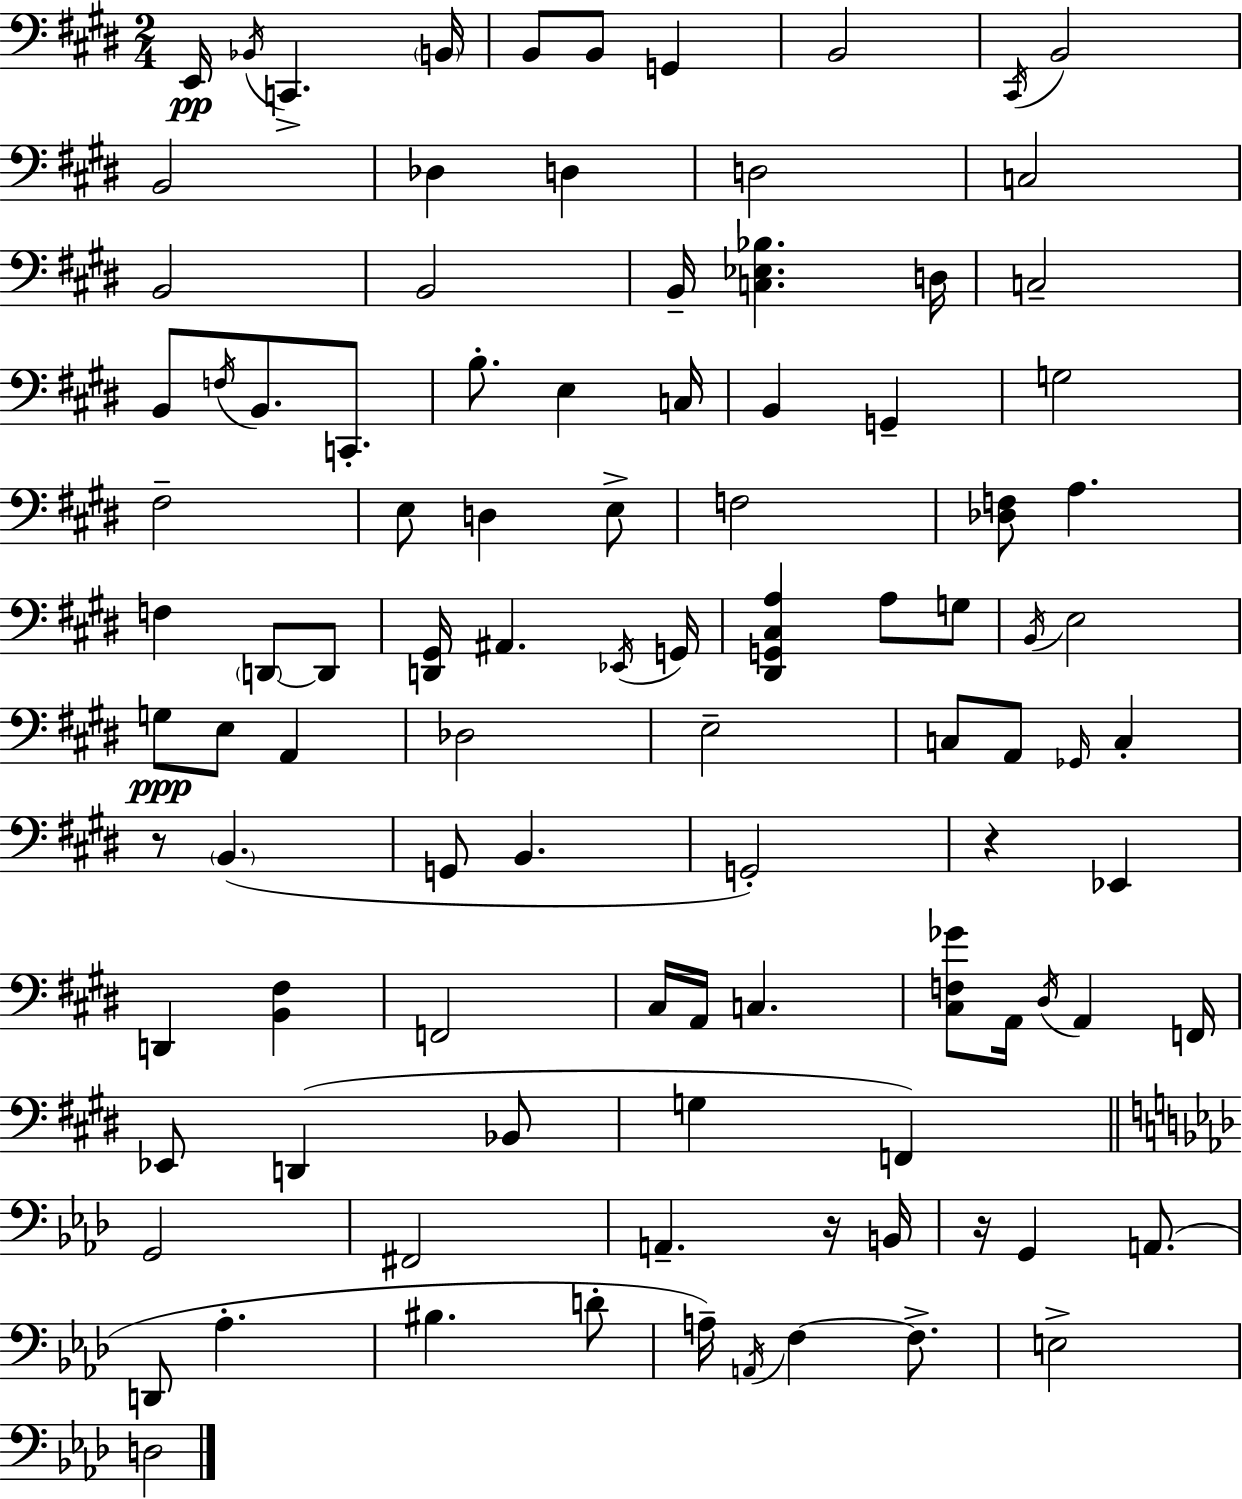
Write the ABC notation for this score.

X:1
T:
M:2/4
L:1/8
K:E clef=bass
!pp!E,,/2 {/_B,,/2} !accent!=C,,3 =B,,/2 | B,, B,, =G,,2 | B,,4 | {/C,,/2} B,,4 |
B,,4 | _D,2 =D,2 | =D,4 | =C,4 |
B,,4 | B,,4 | !tenuto!B,,/2 [=C,_E,_B,]3 =D,/2 | !tenuto!=C,4 |
B,, {/=F,/2} B,,3/2 .=C,,3/2 | .B,3/2 E,2 =C,/2 | B,,2 !tenuto!=G,,2 | =G,4 |
!tenuto!F,4 | E, =D,2 !accent!E, | =F,4 | [_D,=F,] A,3 |
=F,2 =D,,- =D,, | [=D,,G,,]/2 ^A,,3 {/_E,,/2} =G,,/2 | [D,,=G,,C,A,]2 A, =G, | {/B,,/2} E,4 |
!ppp!=G, E, A,,2 | _D,4 | !tenuto!E,4 | =C, A,, {_G,,/2} .=C,2 |
z (B,,3 | =G,, B,,3 | .=G,,4) | z2 _E,,2 |
=D,,2 [B,,F,]2 | =F,,4 | C,/2 A,,/2 =C,3 | [C,=F,_G] A,,/2 {/D,/2} A,,2 =F,,/2 |
_E,, (=D,,2 _B,, | =G,2 =F,,2) ||
K:Ab clef=bass
G,,4 | ^F,,4 | !tenuto!=A,,3 z/2 =B,,/2 | z/2 G,,2 (=A,,3/2 |
=D,, .A,3 | ^B,3 .=D | !tenuto!=A,/2) {/=A,,/2} F,2- !accent!F,3/2 | !accent!=E,4 |
=D,4 |]